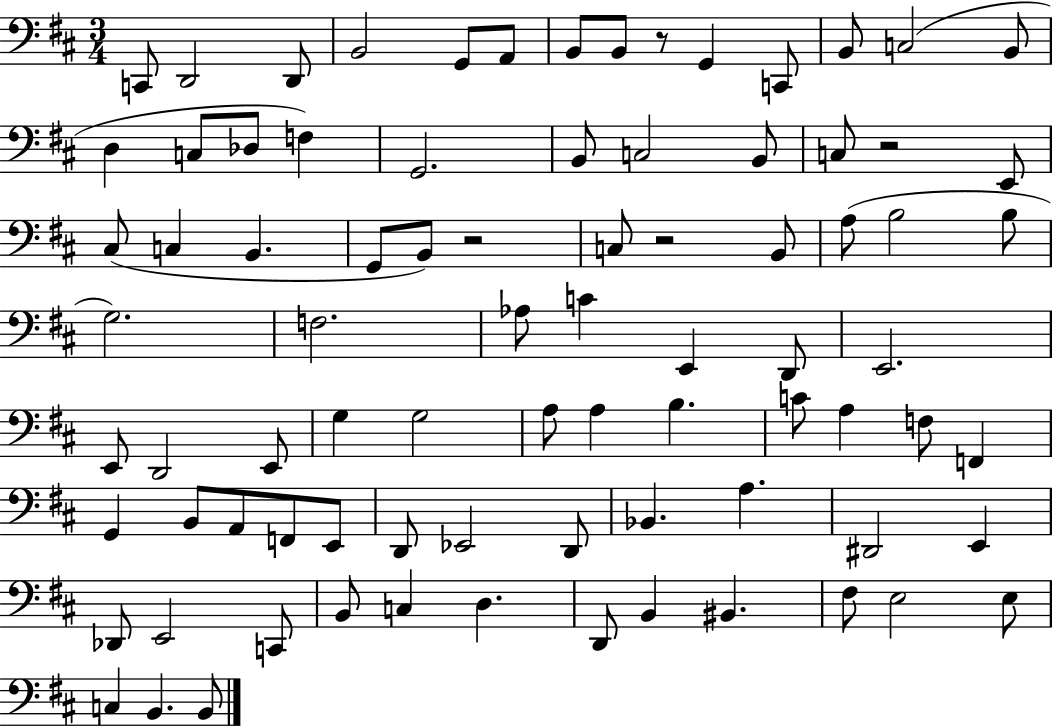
{
  \clef bass
  \numericTimeSignature
  \time 3/4
  \key d \major
  c,8 d,2 d,8 | b,2 g,8 a,8 | b,8 b,8 r8 g,4 c,8 | b,8 c2( b,8 | \break d4 c8 des8 f4) | g,2. | b,8 c2 b,8 | c8 r2 e,8 | \break cis8( c4 b,4. | g,8 b,8) r2 | c8 r2 b,8 | a8( b2 b8 | \break g2.) | f2. | aes8 c'4 e,4 d,8 | e,2. | \break e,8 d,2 e,8 | g4 g2 | a8 a4 b4. | c'8 a4 f8 f,4 | \break g,4 b,8 a,8 f,8 e,8 | d,8 ees,2 d,8 | bes,4. a4. | dis,2 e,4 | \break des,8 e,2 c,8 | b,8 c4 d4. | d,8 b,4 bis,4. | fis8 e2 e8 | \break c4 b,4. b,8 | \bar "|."
}